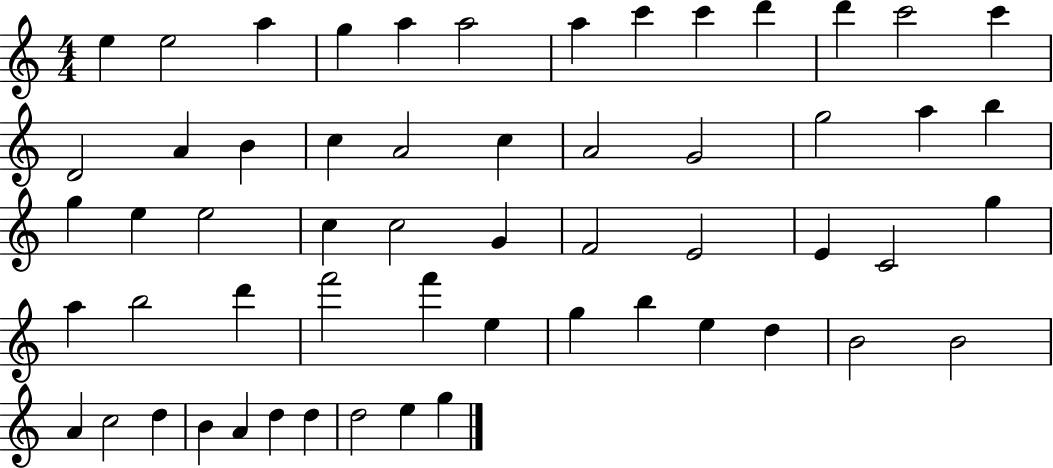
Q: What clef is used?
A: treble